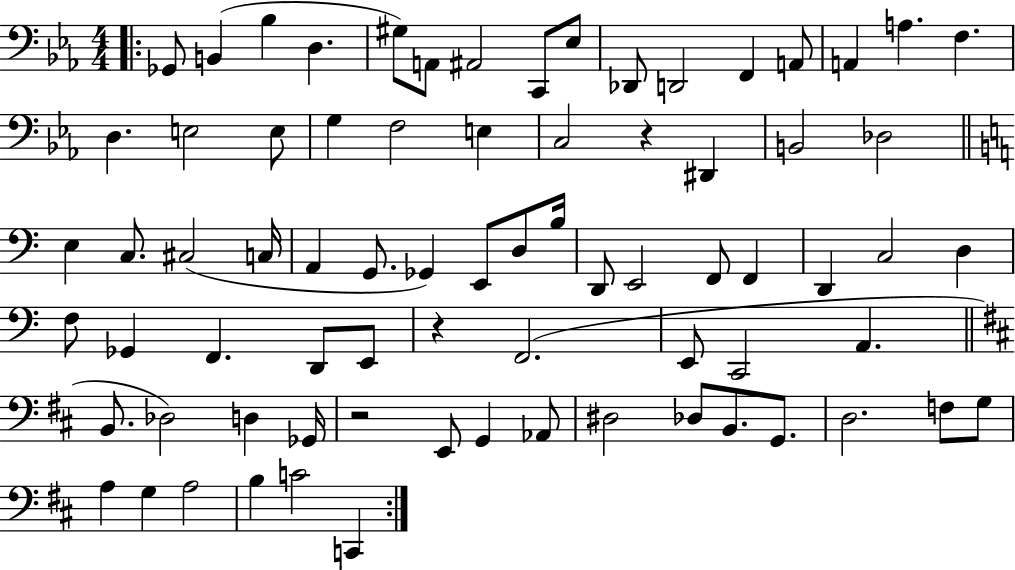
{
  \clef bass
  \numericTimeSignature
  \time 4/4
  \key ees \major
  \repeat volta 2 { \bar ".|:" ges,8 b,4( bes4 d4. | gis8) a,8 ais,2 c,8 ees8 | des,8 d,2 f,4 a,8 | a,4 a4. f4. | \break d4. e2 e8 | g4 f2 e4 | c2 r4 dis,4 | b,2 des2 | \break \bar "||" \break \key c \major e4 c8. cis2( c16 | a,4 g,8. ges,4) e,8 d8 b16 | d,8 e,2 f,8 f,4 | d,4 c2 d4 | \break f8 ges,4 f,4. d,8 e,8 | r4 f,2.( | e,8 c,2 a,4. | \bar "||" \break \key d \major b,8. des2) d4 ges,16 | r2 e,8 g,4 aes,8 | dis2 des8 b,8. g,8. | d2. f8 g8 | \break a4 g4 a2 | b4 c'2 c,4 | }
}